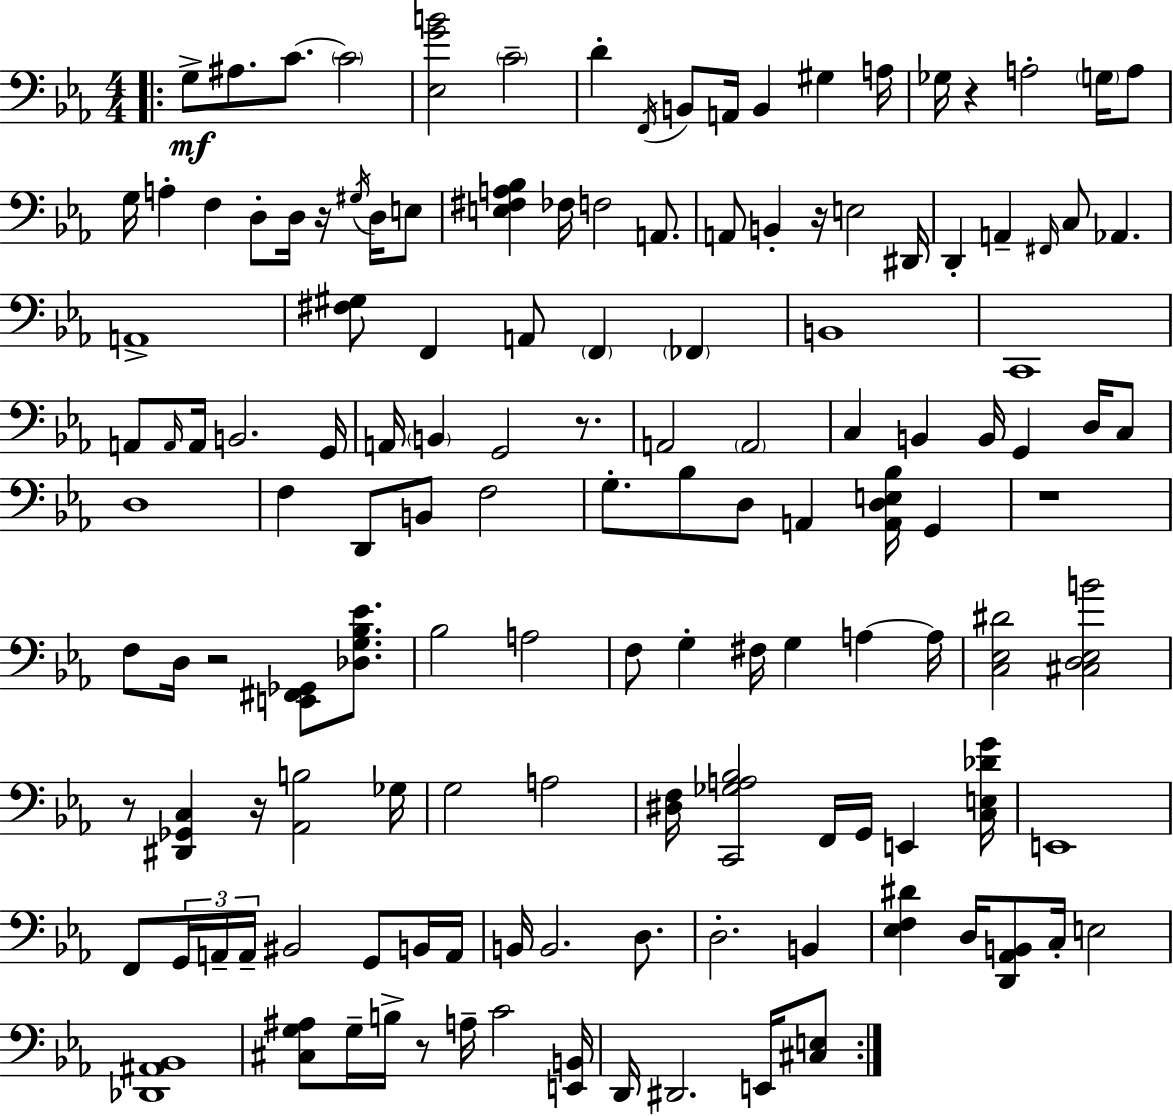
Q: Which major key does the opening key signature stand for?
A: Eb major